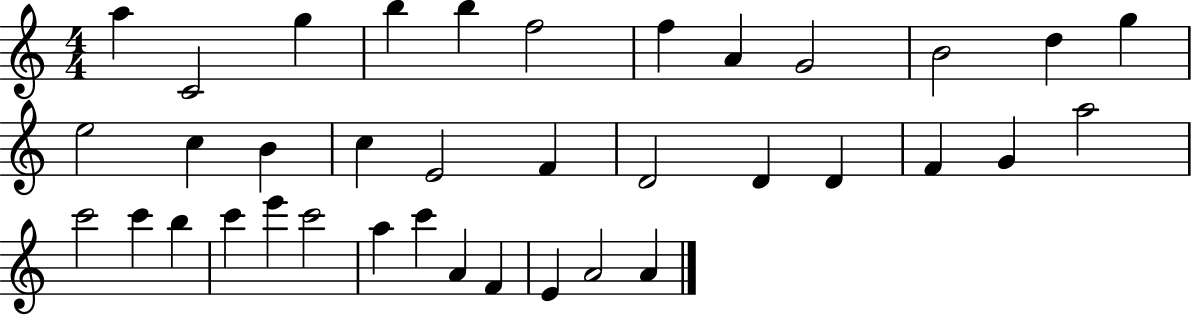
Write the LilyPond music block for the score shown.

{
  \clef treble
  \numericTimeSignature
  \time 4/4
  \key c \major
  a''4 c'2 g''4 | b''4 b''4 f''2 | f''4 a'4 g'2 | b'2 d''4 g''4 | \break e''2 c''4 b'4 | c''4 e'2 f'4 | d'2 d'4 d'4 | f'4 g'4 a''2 | \break c'''2 c'''4 b''4 | c'''4 e'''4 c'''2 | a''4 c'''4 a'4 f'4 | e'4 a'2 a'4 | \break \bar "|."
}